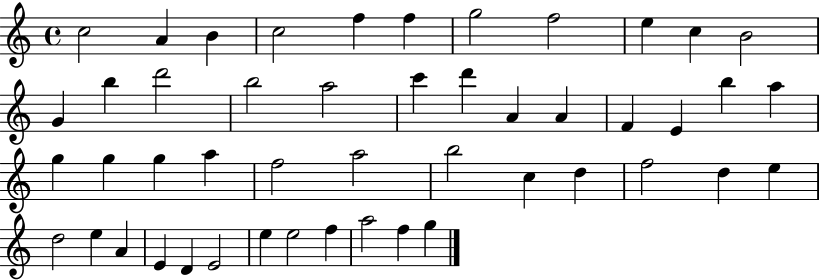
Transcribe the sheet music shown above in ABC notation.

X:1
T:
M:C
L:1/8
K:C
c4 A2 B2 | c4 f2 f2 | g4 f4 | e2 c2 B4 |
G2 b2 d'4 | b4 a4 | c'2 d'2 A2 A2 | F2 E2 b2 a2 |
g2 g2 g2 a2 | f4 a4 | b4 c2 d2 | f4 d2 e2 |
d4 e2 A2 | E2 D2 E4 | e2 e4 f2 | a4 f2 g2 |]